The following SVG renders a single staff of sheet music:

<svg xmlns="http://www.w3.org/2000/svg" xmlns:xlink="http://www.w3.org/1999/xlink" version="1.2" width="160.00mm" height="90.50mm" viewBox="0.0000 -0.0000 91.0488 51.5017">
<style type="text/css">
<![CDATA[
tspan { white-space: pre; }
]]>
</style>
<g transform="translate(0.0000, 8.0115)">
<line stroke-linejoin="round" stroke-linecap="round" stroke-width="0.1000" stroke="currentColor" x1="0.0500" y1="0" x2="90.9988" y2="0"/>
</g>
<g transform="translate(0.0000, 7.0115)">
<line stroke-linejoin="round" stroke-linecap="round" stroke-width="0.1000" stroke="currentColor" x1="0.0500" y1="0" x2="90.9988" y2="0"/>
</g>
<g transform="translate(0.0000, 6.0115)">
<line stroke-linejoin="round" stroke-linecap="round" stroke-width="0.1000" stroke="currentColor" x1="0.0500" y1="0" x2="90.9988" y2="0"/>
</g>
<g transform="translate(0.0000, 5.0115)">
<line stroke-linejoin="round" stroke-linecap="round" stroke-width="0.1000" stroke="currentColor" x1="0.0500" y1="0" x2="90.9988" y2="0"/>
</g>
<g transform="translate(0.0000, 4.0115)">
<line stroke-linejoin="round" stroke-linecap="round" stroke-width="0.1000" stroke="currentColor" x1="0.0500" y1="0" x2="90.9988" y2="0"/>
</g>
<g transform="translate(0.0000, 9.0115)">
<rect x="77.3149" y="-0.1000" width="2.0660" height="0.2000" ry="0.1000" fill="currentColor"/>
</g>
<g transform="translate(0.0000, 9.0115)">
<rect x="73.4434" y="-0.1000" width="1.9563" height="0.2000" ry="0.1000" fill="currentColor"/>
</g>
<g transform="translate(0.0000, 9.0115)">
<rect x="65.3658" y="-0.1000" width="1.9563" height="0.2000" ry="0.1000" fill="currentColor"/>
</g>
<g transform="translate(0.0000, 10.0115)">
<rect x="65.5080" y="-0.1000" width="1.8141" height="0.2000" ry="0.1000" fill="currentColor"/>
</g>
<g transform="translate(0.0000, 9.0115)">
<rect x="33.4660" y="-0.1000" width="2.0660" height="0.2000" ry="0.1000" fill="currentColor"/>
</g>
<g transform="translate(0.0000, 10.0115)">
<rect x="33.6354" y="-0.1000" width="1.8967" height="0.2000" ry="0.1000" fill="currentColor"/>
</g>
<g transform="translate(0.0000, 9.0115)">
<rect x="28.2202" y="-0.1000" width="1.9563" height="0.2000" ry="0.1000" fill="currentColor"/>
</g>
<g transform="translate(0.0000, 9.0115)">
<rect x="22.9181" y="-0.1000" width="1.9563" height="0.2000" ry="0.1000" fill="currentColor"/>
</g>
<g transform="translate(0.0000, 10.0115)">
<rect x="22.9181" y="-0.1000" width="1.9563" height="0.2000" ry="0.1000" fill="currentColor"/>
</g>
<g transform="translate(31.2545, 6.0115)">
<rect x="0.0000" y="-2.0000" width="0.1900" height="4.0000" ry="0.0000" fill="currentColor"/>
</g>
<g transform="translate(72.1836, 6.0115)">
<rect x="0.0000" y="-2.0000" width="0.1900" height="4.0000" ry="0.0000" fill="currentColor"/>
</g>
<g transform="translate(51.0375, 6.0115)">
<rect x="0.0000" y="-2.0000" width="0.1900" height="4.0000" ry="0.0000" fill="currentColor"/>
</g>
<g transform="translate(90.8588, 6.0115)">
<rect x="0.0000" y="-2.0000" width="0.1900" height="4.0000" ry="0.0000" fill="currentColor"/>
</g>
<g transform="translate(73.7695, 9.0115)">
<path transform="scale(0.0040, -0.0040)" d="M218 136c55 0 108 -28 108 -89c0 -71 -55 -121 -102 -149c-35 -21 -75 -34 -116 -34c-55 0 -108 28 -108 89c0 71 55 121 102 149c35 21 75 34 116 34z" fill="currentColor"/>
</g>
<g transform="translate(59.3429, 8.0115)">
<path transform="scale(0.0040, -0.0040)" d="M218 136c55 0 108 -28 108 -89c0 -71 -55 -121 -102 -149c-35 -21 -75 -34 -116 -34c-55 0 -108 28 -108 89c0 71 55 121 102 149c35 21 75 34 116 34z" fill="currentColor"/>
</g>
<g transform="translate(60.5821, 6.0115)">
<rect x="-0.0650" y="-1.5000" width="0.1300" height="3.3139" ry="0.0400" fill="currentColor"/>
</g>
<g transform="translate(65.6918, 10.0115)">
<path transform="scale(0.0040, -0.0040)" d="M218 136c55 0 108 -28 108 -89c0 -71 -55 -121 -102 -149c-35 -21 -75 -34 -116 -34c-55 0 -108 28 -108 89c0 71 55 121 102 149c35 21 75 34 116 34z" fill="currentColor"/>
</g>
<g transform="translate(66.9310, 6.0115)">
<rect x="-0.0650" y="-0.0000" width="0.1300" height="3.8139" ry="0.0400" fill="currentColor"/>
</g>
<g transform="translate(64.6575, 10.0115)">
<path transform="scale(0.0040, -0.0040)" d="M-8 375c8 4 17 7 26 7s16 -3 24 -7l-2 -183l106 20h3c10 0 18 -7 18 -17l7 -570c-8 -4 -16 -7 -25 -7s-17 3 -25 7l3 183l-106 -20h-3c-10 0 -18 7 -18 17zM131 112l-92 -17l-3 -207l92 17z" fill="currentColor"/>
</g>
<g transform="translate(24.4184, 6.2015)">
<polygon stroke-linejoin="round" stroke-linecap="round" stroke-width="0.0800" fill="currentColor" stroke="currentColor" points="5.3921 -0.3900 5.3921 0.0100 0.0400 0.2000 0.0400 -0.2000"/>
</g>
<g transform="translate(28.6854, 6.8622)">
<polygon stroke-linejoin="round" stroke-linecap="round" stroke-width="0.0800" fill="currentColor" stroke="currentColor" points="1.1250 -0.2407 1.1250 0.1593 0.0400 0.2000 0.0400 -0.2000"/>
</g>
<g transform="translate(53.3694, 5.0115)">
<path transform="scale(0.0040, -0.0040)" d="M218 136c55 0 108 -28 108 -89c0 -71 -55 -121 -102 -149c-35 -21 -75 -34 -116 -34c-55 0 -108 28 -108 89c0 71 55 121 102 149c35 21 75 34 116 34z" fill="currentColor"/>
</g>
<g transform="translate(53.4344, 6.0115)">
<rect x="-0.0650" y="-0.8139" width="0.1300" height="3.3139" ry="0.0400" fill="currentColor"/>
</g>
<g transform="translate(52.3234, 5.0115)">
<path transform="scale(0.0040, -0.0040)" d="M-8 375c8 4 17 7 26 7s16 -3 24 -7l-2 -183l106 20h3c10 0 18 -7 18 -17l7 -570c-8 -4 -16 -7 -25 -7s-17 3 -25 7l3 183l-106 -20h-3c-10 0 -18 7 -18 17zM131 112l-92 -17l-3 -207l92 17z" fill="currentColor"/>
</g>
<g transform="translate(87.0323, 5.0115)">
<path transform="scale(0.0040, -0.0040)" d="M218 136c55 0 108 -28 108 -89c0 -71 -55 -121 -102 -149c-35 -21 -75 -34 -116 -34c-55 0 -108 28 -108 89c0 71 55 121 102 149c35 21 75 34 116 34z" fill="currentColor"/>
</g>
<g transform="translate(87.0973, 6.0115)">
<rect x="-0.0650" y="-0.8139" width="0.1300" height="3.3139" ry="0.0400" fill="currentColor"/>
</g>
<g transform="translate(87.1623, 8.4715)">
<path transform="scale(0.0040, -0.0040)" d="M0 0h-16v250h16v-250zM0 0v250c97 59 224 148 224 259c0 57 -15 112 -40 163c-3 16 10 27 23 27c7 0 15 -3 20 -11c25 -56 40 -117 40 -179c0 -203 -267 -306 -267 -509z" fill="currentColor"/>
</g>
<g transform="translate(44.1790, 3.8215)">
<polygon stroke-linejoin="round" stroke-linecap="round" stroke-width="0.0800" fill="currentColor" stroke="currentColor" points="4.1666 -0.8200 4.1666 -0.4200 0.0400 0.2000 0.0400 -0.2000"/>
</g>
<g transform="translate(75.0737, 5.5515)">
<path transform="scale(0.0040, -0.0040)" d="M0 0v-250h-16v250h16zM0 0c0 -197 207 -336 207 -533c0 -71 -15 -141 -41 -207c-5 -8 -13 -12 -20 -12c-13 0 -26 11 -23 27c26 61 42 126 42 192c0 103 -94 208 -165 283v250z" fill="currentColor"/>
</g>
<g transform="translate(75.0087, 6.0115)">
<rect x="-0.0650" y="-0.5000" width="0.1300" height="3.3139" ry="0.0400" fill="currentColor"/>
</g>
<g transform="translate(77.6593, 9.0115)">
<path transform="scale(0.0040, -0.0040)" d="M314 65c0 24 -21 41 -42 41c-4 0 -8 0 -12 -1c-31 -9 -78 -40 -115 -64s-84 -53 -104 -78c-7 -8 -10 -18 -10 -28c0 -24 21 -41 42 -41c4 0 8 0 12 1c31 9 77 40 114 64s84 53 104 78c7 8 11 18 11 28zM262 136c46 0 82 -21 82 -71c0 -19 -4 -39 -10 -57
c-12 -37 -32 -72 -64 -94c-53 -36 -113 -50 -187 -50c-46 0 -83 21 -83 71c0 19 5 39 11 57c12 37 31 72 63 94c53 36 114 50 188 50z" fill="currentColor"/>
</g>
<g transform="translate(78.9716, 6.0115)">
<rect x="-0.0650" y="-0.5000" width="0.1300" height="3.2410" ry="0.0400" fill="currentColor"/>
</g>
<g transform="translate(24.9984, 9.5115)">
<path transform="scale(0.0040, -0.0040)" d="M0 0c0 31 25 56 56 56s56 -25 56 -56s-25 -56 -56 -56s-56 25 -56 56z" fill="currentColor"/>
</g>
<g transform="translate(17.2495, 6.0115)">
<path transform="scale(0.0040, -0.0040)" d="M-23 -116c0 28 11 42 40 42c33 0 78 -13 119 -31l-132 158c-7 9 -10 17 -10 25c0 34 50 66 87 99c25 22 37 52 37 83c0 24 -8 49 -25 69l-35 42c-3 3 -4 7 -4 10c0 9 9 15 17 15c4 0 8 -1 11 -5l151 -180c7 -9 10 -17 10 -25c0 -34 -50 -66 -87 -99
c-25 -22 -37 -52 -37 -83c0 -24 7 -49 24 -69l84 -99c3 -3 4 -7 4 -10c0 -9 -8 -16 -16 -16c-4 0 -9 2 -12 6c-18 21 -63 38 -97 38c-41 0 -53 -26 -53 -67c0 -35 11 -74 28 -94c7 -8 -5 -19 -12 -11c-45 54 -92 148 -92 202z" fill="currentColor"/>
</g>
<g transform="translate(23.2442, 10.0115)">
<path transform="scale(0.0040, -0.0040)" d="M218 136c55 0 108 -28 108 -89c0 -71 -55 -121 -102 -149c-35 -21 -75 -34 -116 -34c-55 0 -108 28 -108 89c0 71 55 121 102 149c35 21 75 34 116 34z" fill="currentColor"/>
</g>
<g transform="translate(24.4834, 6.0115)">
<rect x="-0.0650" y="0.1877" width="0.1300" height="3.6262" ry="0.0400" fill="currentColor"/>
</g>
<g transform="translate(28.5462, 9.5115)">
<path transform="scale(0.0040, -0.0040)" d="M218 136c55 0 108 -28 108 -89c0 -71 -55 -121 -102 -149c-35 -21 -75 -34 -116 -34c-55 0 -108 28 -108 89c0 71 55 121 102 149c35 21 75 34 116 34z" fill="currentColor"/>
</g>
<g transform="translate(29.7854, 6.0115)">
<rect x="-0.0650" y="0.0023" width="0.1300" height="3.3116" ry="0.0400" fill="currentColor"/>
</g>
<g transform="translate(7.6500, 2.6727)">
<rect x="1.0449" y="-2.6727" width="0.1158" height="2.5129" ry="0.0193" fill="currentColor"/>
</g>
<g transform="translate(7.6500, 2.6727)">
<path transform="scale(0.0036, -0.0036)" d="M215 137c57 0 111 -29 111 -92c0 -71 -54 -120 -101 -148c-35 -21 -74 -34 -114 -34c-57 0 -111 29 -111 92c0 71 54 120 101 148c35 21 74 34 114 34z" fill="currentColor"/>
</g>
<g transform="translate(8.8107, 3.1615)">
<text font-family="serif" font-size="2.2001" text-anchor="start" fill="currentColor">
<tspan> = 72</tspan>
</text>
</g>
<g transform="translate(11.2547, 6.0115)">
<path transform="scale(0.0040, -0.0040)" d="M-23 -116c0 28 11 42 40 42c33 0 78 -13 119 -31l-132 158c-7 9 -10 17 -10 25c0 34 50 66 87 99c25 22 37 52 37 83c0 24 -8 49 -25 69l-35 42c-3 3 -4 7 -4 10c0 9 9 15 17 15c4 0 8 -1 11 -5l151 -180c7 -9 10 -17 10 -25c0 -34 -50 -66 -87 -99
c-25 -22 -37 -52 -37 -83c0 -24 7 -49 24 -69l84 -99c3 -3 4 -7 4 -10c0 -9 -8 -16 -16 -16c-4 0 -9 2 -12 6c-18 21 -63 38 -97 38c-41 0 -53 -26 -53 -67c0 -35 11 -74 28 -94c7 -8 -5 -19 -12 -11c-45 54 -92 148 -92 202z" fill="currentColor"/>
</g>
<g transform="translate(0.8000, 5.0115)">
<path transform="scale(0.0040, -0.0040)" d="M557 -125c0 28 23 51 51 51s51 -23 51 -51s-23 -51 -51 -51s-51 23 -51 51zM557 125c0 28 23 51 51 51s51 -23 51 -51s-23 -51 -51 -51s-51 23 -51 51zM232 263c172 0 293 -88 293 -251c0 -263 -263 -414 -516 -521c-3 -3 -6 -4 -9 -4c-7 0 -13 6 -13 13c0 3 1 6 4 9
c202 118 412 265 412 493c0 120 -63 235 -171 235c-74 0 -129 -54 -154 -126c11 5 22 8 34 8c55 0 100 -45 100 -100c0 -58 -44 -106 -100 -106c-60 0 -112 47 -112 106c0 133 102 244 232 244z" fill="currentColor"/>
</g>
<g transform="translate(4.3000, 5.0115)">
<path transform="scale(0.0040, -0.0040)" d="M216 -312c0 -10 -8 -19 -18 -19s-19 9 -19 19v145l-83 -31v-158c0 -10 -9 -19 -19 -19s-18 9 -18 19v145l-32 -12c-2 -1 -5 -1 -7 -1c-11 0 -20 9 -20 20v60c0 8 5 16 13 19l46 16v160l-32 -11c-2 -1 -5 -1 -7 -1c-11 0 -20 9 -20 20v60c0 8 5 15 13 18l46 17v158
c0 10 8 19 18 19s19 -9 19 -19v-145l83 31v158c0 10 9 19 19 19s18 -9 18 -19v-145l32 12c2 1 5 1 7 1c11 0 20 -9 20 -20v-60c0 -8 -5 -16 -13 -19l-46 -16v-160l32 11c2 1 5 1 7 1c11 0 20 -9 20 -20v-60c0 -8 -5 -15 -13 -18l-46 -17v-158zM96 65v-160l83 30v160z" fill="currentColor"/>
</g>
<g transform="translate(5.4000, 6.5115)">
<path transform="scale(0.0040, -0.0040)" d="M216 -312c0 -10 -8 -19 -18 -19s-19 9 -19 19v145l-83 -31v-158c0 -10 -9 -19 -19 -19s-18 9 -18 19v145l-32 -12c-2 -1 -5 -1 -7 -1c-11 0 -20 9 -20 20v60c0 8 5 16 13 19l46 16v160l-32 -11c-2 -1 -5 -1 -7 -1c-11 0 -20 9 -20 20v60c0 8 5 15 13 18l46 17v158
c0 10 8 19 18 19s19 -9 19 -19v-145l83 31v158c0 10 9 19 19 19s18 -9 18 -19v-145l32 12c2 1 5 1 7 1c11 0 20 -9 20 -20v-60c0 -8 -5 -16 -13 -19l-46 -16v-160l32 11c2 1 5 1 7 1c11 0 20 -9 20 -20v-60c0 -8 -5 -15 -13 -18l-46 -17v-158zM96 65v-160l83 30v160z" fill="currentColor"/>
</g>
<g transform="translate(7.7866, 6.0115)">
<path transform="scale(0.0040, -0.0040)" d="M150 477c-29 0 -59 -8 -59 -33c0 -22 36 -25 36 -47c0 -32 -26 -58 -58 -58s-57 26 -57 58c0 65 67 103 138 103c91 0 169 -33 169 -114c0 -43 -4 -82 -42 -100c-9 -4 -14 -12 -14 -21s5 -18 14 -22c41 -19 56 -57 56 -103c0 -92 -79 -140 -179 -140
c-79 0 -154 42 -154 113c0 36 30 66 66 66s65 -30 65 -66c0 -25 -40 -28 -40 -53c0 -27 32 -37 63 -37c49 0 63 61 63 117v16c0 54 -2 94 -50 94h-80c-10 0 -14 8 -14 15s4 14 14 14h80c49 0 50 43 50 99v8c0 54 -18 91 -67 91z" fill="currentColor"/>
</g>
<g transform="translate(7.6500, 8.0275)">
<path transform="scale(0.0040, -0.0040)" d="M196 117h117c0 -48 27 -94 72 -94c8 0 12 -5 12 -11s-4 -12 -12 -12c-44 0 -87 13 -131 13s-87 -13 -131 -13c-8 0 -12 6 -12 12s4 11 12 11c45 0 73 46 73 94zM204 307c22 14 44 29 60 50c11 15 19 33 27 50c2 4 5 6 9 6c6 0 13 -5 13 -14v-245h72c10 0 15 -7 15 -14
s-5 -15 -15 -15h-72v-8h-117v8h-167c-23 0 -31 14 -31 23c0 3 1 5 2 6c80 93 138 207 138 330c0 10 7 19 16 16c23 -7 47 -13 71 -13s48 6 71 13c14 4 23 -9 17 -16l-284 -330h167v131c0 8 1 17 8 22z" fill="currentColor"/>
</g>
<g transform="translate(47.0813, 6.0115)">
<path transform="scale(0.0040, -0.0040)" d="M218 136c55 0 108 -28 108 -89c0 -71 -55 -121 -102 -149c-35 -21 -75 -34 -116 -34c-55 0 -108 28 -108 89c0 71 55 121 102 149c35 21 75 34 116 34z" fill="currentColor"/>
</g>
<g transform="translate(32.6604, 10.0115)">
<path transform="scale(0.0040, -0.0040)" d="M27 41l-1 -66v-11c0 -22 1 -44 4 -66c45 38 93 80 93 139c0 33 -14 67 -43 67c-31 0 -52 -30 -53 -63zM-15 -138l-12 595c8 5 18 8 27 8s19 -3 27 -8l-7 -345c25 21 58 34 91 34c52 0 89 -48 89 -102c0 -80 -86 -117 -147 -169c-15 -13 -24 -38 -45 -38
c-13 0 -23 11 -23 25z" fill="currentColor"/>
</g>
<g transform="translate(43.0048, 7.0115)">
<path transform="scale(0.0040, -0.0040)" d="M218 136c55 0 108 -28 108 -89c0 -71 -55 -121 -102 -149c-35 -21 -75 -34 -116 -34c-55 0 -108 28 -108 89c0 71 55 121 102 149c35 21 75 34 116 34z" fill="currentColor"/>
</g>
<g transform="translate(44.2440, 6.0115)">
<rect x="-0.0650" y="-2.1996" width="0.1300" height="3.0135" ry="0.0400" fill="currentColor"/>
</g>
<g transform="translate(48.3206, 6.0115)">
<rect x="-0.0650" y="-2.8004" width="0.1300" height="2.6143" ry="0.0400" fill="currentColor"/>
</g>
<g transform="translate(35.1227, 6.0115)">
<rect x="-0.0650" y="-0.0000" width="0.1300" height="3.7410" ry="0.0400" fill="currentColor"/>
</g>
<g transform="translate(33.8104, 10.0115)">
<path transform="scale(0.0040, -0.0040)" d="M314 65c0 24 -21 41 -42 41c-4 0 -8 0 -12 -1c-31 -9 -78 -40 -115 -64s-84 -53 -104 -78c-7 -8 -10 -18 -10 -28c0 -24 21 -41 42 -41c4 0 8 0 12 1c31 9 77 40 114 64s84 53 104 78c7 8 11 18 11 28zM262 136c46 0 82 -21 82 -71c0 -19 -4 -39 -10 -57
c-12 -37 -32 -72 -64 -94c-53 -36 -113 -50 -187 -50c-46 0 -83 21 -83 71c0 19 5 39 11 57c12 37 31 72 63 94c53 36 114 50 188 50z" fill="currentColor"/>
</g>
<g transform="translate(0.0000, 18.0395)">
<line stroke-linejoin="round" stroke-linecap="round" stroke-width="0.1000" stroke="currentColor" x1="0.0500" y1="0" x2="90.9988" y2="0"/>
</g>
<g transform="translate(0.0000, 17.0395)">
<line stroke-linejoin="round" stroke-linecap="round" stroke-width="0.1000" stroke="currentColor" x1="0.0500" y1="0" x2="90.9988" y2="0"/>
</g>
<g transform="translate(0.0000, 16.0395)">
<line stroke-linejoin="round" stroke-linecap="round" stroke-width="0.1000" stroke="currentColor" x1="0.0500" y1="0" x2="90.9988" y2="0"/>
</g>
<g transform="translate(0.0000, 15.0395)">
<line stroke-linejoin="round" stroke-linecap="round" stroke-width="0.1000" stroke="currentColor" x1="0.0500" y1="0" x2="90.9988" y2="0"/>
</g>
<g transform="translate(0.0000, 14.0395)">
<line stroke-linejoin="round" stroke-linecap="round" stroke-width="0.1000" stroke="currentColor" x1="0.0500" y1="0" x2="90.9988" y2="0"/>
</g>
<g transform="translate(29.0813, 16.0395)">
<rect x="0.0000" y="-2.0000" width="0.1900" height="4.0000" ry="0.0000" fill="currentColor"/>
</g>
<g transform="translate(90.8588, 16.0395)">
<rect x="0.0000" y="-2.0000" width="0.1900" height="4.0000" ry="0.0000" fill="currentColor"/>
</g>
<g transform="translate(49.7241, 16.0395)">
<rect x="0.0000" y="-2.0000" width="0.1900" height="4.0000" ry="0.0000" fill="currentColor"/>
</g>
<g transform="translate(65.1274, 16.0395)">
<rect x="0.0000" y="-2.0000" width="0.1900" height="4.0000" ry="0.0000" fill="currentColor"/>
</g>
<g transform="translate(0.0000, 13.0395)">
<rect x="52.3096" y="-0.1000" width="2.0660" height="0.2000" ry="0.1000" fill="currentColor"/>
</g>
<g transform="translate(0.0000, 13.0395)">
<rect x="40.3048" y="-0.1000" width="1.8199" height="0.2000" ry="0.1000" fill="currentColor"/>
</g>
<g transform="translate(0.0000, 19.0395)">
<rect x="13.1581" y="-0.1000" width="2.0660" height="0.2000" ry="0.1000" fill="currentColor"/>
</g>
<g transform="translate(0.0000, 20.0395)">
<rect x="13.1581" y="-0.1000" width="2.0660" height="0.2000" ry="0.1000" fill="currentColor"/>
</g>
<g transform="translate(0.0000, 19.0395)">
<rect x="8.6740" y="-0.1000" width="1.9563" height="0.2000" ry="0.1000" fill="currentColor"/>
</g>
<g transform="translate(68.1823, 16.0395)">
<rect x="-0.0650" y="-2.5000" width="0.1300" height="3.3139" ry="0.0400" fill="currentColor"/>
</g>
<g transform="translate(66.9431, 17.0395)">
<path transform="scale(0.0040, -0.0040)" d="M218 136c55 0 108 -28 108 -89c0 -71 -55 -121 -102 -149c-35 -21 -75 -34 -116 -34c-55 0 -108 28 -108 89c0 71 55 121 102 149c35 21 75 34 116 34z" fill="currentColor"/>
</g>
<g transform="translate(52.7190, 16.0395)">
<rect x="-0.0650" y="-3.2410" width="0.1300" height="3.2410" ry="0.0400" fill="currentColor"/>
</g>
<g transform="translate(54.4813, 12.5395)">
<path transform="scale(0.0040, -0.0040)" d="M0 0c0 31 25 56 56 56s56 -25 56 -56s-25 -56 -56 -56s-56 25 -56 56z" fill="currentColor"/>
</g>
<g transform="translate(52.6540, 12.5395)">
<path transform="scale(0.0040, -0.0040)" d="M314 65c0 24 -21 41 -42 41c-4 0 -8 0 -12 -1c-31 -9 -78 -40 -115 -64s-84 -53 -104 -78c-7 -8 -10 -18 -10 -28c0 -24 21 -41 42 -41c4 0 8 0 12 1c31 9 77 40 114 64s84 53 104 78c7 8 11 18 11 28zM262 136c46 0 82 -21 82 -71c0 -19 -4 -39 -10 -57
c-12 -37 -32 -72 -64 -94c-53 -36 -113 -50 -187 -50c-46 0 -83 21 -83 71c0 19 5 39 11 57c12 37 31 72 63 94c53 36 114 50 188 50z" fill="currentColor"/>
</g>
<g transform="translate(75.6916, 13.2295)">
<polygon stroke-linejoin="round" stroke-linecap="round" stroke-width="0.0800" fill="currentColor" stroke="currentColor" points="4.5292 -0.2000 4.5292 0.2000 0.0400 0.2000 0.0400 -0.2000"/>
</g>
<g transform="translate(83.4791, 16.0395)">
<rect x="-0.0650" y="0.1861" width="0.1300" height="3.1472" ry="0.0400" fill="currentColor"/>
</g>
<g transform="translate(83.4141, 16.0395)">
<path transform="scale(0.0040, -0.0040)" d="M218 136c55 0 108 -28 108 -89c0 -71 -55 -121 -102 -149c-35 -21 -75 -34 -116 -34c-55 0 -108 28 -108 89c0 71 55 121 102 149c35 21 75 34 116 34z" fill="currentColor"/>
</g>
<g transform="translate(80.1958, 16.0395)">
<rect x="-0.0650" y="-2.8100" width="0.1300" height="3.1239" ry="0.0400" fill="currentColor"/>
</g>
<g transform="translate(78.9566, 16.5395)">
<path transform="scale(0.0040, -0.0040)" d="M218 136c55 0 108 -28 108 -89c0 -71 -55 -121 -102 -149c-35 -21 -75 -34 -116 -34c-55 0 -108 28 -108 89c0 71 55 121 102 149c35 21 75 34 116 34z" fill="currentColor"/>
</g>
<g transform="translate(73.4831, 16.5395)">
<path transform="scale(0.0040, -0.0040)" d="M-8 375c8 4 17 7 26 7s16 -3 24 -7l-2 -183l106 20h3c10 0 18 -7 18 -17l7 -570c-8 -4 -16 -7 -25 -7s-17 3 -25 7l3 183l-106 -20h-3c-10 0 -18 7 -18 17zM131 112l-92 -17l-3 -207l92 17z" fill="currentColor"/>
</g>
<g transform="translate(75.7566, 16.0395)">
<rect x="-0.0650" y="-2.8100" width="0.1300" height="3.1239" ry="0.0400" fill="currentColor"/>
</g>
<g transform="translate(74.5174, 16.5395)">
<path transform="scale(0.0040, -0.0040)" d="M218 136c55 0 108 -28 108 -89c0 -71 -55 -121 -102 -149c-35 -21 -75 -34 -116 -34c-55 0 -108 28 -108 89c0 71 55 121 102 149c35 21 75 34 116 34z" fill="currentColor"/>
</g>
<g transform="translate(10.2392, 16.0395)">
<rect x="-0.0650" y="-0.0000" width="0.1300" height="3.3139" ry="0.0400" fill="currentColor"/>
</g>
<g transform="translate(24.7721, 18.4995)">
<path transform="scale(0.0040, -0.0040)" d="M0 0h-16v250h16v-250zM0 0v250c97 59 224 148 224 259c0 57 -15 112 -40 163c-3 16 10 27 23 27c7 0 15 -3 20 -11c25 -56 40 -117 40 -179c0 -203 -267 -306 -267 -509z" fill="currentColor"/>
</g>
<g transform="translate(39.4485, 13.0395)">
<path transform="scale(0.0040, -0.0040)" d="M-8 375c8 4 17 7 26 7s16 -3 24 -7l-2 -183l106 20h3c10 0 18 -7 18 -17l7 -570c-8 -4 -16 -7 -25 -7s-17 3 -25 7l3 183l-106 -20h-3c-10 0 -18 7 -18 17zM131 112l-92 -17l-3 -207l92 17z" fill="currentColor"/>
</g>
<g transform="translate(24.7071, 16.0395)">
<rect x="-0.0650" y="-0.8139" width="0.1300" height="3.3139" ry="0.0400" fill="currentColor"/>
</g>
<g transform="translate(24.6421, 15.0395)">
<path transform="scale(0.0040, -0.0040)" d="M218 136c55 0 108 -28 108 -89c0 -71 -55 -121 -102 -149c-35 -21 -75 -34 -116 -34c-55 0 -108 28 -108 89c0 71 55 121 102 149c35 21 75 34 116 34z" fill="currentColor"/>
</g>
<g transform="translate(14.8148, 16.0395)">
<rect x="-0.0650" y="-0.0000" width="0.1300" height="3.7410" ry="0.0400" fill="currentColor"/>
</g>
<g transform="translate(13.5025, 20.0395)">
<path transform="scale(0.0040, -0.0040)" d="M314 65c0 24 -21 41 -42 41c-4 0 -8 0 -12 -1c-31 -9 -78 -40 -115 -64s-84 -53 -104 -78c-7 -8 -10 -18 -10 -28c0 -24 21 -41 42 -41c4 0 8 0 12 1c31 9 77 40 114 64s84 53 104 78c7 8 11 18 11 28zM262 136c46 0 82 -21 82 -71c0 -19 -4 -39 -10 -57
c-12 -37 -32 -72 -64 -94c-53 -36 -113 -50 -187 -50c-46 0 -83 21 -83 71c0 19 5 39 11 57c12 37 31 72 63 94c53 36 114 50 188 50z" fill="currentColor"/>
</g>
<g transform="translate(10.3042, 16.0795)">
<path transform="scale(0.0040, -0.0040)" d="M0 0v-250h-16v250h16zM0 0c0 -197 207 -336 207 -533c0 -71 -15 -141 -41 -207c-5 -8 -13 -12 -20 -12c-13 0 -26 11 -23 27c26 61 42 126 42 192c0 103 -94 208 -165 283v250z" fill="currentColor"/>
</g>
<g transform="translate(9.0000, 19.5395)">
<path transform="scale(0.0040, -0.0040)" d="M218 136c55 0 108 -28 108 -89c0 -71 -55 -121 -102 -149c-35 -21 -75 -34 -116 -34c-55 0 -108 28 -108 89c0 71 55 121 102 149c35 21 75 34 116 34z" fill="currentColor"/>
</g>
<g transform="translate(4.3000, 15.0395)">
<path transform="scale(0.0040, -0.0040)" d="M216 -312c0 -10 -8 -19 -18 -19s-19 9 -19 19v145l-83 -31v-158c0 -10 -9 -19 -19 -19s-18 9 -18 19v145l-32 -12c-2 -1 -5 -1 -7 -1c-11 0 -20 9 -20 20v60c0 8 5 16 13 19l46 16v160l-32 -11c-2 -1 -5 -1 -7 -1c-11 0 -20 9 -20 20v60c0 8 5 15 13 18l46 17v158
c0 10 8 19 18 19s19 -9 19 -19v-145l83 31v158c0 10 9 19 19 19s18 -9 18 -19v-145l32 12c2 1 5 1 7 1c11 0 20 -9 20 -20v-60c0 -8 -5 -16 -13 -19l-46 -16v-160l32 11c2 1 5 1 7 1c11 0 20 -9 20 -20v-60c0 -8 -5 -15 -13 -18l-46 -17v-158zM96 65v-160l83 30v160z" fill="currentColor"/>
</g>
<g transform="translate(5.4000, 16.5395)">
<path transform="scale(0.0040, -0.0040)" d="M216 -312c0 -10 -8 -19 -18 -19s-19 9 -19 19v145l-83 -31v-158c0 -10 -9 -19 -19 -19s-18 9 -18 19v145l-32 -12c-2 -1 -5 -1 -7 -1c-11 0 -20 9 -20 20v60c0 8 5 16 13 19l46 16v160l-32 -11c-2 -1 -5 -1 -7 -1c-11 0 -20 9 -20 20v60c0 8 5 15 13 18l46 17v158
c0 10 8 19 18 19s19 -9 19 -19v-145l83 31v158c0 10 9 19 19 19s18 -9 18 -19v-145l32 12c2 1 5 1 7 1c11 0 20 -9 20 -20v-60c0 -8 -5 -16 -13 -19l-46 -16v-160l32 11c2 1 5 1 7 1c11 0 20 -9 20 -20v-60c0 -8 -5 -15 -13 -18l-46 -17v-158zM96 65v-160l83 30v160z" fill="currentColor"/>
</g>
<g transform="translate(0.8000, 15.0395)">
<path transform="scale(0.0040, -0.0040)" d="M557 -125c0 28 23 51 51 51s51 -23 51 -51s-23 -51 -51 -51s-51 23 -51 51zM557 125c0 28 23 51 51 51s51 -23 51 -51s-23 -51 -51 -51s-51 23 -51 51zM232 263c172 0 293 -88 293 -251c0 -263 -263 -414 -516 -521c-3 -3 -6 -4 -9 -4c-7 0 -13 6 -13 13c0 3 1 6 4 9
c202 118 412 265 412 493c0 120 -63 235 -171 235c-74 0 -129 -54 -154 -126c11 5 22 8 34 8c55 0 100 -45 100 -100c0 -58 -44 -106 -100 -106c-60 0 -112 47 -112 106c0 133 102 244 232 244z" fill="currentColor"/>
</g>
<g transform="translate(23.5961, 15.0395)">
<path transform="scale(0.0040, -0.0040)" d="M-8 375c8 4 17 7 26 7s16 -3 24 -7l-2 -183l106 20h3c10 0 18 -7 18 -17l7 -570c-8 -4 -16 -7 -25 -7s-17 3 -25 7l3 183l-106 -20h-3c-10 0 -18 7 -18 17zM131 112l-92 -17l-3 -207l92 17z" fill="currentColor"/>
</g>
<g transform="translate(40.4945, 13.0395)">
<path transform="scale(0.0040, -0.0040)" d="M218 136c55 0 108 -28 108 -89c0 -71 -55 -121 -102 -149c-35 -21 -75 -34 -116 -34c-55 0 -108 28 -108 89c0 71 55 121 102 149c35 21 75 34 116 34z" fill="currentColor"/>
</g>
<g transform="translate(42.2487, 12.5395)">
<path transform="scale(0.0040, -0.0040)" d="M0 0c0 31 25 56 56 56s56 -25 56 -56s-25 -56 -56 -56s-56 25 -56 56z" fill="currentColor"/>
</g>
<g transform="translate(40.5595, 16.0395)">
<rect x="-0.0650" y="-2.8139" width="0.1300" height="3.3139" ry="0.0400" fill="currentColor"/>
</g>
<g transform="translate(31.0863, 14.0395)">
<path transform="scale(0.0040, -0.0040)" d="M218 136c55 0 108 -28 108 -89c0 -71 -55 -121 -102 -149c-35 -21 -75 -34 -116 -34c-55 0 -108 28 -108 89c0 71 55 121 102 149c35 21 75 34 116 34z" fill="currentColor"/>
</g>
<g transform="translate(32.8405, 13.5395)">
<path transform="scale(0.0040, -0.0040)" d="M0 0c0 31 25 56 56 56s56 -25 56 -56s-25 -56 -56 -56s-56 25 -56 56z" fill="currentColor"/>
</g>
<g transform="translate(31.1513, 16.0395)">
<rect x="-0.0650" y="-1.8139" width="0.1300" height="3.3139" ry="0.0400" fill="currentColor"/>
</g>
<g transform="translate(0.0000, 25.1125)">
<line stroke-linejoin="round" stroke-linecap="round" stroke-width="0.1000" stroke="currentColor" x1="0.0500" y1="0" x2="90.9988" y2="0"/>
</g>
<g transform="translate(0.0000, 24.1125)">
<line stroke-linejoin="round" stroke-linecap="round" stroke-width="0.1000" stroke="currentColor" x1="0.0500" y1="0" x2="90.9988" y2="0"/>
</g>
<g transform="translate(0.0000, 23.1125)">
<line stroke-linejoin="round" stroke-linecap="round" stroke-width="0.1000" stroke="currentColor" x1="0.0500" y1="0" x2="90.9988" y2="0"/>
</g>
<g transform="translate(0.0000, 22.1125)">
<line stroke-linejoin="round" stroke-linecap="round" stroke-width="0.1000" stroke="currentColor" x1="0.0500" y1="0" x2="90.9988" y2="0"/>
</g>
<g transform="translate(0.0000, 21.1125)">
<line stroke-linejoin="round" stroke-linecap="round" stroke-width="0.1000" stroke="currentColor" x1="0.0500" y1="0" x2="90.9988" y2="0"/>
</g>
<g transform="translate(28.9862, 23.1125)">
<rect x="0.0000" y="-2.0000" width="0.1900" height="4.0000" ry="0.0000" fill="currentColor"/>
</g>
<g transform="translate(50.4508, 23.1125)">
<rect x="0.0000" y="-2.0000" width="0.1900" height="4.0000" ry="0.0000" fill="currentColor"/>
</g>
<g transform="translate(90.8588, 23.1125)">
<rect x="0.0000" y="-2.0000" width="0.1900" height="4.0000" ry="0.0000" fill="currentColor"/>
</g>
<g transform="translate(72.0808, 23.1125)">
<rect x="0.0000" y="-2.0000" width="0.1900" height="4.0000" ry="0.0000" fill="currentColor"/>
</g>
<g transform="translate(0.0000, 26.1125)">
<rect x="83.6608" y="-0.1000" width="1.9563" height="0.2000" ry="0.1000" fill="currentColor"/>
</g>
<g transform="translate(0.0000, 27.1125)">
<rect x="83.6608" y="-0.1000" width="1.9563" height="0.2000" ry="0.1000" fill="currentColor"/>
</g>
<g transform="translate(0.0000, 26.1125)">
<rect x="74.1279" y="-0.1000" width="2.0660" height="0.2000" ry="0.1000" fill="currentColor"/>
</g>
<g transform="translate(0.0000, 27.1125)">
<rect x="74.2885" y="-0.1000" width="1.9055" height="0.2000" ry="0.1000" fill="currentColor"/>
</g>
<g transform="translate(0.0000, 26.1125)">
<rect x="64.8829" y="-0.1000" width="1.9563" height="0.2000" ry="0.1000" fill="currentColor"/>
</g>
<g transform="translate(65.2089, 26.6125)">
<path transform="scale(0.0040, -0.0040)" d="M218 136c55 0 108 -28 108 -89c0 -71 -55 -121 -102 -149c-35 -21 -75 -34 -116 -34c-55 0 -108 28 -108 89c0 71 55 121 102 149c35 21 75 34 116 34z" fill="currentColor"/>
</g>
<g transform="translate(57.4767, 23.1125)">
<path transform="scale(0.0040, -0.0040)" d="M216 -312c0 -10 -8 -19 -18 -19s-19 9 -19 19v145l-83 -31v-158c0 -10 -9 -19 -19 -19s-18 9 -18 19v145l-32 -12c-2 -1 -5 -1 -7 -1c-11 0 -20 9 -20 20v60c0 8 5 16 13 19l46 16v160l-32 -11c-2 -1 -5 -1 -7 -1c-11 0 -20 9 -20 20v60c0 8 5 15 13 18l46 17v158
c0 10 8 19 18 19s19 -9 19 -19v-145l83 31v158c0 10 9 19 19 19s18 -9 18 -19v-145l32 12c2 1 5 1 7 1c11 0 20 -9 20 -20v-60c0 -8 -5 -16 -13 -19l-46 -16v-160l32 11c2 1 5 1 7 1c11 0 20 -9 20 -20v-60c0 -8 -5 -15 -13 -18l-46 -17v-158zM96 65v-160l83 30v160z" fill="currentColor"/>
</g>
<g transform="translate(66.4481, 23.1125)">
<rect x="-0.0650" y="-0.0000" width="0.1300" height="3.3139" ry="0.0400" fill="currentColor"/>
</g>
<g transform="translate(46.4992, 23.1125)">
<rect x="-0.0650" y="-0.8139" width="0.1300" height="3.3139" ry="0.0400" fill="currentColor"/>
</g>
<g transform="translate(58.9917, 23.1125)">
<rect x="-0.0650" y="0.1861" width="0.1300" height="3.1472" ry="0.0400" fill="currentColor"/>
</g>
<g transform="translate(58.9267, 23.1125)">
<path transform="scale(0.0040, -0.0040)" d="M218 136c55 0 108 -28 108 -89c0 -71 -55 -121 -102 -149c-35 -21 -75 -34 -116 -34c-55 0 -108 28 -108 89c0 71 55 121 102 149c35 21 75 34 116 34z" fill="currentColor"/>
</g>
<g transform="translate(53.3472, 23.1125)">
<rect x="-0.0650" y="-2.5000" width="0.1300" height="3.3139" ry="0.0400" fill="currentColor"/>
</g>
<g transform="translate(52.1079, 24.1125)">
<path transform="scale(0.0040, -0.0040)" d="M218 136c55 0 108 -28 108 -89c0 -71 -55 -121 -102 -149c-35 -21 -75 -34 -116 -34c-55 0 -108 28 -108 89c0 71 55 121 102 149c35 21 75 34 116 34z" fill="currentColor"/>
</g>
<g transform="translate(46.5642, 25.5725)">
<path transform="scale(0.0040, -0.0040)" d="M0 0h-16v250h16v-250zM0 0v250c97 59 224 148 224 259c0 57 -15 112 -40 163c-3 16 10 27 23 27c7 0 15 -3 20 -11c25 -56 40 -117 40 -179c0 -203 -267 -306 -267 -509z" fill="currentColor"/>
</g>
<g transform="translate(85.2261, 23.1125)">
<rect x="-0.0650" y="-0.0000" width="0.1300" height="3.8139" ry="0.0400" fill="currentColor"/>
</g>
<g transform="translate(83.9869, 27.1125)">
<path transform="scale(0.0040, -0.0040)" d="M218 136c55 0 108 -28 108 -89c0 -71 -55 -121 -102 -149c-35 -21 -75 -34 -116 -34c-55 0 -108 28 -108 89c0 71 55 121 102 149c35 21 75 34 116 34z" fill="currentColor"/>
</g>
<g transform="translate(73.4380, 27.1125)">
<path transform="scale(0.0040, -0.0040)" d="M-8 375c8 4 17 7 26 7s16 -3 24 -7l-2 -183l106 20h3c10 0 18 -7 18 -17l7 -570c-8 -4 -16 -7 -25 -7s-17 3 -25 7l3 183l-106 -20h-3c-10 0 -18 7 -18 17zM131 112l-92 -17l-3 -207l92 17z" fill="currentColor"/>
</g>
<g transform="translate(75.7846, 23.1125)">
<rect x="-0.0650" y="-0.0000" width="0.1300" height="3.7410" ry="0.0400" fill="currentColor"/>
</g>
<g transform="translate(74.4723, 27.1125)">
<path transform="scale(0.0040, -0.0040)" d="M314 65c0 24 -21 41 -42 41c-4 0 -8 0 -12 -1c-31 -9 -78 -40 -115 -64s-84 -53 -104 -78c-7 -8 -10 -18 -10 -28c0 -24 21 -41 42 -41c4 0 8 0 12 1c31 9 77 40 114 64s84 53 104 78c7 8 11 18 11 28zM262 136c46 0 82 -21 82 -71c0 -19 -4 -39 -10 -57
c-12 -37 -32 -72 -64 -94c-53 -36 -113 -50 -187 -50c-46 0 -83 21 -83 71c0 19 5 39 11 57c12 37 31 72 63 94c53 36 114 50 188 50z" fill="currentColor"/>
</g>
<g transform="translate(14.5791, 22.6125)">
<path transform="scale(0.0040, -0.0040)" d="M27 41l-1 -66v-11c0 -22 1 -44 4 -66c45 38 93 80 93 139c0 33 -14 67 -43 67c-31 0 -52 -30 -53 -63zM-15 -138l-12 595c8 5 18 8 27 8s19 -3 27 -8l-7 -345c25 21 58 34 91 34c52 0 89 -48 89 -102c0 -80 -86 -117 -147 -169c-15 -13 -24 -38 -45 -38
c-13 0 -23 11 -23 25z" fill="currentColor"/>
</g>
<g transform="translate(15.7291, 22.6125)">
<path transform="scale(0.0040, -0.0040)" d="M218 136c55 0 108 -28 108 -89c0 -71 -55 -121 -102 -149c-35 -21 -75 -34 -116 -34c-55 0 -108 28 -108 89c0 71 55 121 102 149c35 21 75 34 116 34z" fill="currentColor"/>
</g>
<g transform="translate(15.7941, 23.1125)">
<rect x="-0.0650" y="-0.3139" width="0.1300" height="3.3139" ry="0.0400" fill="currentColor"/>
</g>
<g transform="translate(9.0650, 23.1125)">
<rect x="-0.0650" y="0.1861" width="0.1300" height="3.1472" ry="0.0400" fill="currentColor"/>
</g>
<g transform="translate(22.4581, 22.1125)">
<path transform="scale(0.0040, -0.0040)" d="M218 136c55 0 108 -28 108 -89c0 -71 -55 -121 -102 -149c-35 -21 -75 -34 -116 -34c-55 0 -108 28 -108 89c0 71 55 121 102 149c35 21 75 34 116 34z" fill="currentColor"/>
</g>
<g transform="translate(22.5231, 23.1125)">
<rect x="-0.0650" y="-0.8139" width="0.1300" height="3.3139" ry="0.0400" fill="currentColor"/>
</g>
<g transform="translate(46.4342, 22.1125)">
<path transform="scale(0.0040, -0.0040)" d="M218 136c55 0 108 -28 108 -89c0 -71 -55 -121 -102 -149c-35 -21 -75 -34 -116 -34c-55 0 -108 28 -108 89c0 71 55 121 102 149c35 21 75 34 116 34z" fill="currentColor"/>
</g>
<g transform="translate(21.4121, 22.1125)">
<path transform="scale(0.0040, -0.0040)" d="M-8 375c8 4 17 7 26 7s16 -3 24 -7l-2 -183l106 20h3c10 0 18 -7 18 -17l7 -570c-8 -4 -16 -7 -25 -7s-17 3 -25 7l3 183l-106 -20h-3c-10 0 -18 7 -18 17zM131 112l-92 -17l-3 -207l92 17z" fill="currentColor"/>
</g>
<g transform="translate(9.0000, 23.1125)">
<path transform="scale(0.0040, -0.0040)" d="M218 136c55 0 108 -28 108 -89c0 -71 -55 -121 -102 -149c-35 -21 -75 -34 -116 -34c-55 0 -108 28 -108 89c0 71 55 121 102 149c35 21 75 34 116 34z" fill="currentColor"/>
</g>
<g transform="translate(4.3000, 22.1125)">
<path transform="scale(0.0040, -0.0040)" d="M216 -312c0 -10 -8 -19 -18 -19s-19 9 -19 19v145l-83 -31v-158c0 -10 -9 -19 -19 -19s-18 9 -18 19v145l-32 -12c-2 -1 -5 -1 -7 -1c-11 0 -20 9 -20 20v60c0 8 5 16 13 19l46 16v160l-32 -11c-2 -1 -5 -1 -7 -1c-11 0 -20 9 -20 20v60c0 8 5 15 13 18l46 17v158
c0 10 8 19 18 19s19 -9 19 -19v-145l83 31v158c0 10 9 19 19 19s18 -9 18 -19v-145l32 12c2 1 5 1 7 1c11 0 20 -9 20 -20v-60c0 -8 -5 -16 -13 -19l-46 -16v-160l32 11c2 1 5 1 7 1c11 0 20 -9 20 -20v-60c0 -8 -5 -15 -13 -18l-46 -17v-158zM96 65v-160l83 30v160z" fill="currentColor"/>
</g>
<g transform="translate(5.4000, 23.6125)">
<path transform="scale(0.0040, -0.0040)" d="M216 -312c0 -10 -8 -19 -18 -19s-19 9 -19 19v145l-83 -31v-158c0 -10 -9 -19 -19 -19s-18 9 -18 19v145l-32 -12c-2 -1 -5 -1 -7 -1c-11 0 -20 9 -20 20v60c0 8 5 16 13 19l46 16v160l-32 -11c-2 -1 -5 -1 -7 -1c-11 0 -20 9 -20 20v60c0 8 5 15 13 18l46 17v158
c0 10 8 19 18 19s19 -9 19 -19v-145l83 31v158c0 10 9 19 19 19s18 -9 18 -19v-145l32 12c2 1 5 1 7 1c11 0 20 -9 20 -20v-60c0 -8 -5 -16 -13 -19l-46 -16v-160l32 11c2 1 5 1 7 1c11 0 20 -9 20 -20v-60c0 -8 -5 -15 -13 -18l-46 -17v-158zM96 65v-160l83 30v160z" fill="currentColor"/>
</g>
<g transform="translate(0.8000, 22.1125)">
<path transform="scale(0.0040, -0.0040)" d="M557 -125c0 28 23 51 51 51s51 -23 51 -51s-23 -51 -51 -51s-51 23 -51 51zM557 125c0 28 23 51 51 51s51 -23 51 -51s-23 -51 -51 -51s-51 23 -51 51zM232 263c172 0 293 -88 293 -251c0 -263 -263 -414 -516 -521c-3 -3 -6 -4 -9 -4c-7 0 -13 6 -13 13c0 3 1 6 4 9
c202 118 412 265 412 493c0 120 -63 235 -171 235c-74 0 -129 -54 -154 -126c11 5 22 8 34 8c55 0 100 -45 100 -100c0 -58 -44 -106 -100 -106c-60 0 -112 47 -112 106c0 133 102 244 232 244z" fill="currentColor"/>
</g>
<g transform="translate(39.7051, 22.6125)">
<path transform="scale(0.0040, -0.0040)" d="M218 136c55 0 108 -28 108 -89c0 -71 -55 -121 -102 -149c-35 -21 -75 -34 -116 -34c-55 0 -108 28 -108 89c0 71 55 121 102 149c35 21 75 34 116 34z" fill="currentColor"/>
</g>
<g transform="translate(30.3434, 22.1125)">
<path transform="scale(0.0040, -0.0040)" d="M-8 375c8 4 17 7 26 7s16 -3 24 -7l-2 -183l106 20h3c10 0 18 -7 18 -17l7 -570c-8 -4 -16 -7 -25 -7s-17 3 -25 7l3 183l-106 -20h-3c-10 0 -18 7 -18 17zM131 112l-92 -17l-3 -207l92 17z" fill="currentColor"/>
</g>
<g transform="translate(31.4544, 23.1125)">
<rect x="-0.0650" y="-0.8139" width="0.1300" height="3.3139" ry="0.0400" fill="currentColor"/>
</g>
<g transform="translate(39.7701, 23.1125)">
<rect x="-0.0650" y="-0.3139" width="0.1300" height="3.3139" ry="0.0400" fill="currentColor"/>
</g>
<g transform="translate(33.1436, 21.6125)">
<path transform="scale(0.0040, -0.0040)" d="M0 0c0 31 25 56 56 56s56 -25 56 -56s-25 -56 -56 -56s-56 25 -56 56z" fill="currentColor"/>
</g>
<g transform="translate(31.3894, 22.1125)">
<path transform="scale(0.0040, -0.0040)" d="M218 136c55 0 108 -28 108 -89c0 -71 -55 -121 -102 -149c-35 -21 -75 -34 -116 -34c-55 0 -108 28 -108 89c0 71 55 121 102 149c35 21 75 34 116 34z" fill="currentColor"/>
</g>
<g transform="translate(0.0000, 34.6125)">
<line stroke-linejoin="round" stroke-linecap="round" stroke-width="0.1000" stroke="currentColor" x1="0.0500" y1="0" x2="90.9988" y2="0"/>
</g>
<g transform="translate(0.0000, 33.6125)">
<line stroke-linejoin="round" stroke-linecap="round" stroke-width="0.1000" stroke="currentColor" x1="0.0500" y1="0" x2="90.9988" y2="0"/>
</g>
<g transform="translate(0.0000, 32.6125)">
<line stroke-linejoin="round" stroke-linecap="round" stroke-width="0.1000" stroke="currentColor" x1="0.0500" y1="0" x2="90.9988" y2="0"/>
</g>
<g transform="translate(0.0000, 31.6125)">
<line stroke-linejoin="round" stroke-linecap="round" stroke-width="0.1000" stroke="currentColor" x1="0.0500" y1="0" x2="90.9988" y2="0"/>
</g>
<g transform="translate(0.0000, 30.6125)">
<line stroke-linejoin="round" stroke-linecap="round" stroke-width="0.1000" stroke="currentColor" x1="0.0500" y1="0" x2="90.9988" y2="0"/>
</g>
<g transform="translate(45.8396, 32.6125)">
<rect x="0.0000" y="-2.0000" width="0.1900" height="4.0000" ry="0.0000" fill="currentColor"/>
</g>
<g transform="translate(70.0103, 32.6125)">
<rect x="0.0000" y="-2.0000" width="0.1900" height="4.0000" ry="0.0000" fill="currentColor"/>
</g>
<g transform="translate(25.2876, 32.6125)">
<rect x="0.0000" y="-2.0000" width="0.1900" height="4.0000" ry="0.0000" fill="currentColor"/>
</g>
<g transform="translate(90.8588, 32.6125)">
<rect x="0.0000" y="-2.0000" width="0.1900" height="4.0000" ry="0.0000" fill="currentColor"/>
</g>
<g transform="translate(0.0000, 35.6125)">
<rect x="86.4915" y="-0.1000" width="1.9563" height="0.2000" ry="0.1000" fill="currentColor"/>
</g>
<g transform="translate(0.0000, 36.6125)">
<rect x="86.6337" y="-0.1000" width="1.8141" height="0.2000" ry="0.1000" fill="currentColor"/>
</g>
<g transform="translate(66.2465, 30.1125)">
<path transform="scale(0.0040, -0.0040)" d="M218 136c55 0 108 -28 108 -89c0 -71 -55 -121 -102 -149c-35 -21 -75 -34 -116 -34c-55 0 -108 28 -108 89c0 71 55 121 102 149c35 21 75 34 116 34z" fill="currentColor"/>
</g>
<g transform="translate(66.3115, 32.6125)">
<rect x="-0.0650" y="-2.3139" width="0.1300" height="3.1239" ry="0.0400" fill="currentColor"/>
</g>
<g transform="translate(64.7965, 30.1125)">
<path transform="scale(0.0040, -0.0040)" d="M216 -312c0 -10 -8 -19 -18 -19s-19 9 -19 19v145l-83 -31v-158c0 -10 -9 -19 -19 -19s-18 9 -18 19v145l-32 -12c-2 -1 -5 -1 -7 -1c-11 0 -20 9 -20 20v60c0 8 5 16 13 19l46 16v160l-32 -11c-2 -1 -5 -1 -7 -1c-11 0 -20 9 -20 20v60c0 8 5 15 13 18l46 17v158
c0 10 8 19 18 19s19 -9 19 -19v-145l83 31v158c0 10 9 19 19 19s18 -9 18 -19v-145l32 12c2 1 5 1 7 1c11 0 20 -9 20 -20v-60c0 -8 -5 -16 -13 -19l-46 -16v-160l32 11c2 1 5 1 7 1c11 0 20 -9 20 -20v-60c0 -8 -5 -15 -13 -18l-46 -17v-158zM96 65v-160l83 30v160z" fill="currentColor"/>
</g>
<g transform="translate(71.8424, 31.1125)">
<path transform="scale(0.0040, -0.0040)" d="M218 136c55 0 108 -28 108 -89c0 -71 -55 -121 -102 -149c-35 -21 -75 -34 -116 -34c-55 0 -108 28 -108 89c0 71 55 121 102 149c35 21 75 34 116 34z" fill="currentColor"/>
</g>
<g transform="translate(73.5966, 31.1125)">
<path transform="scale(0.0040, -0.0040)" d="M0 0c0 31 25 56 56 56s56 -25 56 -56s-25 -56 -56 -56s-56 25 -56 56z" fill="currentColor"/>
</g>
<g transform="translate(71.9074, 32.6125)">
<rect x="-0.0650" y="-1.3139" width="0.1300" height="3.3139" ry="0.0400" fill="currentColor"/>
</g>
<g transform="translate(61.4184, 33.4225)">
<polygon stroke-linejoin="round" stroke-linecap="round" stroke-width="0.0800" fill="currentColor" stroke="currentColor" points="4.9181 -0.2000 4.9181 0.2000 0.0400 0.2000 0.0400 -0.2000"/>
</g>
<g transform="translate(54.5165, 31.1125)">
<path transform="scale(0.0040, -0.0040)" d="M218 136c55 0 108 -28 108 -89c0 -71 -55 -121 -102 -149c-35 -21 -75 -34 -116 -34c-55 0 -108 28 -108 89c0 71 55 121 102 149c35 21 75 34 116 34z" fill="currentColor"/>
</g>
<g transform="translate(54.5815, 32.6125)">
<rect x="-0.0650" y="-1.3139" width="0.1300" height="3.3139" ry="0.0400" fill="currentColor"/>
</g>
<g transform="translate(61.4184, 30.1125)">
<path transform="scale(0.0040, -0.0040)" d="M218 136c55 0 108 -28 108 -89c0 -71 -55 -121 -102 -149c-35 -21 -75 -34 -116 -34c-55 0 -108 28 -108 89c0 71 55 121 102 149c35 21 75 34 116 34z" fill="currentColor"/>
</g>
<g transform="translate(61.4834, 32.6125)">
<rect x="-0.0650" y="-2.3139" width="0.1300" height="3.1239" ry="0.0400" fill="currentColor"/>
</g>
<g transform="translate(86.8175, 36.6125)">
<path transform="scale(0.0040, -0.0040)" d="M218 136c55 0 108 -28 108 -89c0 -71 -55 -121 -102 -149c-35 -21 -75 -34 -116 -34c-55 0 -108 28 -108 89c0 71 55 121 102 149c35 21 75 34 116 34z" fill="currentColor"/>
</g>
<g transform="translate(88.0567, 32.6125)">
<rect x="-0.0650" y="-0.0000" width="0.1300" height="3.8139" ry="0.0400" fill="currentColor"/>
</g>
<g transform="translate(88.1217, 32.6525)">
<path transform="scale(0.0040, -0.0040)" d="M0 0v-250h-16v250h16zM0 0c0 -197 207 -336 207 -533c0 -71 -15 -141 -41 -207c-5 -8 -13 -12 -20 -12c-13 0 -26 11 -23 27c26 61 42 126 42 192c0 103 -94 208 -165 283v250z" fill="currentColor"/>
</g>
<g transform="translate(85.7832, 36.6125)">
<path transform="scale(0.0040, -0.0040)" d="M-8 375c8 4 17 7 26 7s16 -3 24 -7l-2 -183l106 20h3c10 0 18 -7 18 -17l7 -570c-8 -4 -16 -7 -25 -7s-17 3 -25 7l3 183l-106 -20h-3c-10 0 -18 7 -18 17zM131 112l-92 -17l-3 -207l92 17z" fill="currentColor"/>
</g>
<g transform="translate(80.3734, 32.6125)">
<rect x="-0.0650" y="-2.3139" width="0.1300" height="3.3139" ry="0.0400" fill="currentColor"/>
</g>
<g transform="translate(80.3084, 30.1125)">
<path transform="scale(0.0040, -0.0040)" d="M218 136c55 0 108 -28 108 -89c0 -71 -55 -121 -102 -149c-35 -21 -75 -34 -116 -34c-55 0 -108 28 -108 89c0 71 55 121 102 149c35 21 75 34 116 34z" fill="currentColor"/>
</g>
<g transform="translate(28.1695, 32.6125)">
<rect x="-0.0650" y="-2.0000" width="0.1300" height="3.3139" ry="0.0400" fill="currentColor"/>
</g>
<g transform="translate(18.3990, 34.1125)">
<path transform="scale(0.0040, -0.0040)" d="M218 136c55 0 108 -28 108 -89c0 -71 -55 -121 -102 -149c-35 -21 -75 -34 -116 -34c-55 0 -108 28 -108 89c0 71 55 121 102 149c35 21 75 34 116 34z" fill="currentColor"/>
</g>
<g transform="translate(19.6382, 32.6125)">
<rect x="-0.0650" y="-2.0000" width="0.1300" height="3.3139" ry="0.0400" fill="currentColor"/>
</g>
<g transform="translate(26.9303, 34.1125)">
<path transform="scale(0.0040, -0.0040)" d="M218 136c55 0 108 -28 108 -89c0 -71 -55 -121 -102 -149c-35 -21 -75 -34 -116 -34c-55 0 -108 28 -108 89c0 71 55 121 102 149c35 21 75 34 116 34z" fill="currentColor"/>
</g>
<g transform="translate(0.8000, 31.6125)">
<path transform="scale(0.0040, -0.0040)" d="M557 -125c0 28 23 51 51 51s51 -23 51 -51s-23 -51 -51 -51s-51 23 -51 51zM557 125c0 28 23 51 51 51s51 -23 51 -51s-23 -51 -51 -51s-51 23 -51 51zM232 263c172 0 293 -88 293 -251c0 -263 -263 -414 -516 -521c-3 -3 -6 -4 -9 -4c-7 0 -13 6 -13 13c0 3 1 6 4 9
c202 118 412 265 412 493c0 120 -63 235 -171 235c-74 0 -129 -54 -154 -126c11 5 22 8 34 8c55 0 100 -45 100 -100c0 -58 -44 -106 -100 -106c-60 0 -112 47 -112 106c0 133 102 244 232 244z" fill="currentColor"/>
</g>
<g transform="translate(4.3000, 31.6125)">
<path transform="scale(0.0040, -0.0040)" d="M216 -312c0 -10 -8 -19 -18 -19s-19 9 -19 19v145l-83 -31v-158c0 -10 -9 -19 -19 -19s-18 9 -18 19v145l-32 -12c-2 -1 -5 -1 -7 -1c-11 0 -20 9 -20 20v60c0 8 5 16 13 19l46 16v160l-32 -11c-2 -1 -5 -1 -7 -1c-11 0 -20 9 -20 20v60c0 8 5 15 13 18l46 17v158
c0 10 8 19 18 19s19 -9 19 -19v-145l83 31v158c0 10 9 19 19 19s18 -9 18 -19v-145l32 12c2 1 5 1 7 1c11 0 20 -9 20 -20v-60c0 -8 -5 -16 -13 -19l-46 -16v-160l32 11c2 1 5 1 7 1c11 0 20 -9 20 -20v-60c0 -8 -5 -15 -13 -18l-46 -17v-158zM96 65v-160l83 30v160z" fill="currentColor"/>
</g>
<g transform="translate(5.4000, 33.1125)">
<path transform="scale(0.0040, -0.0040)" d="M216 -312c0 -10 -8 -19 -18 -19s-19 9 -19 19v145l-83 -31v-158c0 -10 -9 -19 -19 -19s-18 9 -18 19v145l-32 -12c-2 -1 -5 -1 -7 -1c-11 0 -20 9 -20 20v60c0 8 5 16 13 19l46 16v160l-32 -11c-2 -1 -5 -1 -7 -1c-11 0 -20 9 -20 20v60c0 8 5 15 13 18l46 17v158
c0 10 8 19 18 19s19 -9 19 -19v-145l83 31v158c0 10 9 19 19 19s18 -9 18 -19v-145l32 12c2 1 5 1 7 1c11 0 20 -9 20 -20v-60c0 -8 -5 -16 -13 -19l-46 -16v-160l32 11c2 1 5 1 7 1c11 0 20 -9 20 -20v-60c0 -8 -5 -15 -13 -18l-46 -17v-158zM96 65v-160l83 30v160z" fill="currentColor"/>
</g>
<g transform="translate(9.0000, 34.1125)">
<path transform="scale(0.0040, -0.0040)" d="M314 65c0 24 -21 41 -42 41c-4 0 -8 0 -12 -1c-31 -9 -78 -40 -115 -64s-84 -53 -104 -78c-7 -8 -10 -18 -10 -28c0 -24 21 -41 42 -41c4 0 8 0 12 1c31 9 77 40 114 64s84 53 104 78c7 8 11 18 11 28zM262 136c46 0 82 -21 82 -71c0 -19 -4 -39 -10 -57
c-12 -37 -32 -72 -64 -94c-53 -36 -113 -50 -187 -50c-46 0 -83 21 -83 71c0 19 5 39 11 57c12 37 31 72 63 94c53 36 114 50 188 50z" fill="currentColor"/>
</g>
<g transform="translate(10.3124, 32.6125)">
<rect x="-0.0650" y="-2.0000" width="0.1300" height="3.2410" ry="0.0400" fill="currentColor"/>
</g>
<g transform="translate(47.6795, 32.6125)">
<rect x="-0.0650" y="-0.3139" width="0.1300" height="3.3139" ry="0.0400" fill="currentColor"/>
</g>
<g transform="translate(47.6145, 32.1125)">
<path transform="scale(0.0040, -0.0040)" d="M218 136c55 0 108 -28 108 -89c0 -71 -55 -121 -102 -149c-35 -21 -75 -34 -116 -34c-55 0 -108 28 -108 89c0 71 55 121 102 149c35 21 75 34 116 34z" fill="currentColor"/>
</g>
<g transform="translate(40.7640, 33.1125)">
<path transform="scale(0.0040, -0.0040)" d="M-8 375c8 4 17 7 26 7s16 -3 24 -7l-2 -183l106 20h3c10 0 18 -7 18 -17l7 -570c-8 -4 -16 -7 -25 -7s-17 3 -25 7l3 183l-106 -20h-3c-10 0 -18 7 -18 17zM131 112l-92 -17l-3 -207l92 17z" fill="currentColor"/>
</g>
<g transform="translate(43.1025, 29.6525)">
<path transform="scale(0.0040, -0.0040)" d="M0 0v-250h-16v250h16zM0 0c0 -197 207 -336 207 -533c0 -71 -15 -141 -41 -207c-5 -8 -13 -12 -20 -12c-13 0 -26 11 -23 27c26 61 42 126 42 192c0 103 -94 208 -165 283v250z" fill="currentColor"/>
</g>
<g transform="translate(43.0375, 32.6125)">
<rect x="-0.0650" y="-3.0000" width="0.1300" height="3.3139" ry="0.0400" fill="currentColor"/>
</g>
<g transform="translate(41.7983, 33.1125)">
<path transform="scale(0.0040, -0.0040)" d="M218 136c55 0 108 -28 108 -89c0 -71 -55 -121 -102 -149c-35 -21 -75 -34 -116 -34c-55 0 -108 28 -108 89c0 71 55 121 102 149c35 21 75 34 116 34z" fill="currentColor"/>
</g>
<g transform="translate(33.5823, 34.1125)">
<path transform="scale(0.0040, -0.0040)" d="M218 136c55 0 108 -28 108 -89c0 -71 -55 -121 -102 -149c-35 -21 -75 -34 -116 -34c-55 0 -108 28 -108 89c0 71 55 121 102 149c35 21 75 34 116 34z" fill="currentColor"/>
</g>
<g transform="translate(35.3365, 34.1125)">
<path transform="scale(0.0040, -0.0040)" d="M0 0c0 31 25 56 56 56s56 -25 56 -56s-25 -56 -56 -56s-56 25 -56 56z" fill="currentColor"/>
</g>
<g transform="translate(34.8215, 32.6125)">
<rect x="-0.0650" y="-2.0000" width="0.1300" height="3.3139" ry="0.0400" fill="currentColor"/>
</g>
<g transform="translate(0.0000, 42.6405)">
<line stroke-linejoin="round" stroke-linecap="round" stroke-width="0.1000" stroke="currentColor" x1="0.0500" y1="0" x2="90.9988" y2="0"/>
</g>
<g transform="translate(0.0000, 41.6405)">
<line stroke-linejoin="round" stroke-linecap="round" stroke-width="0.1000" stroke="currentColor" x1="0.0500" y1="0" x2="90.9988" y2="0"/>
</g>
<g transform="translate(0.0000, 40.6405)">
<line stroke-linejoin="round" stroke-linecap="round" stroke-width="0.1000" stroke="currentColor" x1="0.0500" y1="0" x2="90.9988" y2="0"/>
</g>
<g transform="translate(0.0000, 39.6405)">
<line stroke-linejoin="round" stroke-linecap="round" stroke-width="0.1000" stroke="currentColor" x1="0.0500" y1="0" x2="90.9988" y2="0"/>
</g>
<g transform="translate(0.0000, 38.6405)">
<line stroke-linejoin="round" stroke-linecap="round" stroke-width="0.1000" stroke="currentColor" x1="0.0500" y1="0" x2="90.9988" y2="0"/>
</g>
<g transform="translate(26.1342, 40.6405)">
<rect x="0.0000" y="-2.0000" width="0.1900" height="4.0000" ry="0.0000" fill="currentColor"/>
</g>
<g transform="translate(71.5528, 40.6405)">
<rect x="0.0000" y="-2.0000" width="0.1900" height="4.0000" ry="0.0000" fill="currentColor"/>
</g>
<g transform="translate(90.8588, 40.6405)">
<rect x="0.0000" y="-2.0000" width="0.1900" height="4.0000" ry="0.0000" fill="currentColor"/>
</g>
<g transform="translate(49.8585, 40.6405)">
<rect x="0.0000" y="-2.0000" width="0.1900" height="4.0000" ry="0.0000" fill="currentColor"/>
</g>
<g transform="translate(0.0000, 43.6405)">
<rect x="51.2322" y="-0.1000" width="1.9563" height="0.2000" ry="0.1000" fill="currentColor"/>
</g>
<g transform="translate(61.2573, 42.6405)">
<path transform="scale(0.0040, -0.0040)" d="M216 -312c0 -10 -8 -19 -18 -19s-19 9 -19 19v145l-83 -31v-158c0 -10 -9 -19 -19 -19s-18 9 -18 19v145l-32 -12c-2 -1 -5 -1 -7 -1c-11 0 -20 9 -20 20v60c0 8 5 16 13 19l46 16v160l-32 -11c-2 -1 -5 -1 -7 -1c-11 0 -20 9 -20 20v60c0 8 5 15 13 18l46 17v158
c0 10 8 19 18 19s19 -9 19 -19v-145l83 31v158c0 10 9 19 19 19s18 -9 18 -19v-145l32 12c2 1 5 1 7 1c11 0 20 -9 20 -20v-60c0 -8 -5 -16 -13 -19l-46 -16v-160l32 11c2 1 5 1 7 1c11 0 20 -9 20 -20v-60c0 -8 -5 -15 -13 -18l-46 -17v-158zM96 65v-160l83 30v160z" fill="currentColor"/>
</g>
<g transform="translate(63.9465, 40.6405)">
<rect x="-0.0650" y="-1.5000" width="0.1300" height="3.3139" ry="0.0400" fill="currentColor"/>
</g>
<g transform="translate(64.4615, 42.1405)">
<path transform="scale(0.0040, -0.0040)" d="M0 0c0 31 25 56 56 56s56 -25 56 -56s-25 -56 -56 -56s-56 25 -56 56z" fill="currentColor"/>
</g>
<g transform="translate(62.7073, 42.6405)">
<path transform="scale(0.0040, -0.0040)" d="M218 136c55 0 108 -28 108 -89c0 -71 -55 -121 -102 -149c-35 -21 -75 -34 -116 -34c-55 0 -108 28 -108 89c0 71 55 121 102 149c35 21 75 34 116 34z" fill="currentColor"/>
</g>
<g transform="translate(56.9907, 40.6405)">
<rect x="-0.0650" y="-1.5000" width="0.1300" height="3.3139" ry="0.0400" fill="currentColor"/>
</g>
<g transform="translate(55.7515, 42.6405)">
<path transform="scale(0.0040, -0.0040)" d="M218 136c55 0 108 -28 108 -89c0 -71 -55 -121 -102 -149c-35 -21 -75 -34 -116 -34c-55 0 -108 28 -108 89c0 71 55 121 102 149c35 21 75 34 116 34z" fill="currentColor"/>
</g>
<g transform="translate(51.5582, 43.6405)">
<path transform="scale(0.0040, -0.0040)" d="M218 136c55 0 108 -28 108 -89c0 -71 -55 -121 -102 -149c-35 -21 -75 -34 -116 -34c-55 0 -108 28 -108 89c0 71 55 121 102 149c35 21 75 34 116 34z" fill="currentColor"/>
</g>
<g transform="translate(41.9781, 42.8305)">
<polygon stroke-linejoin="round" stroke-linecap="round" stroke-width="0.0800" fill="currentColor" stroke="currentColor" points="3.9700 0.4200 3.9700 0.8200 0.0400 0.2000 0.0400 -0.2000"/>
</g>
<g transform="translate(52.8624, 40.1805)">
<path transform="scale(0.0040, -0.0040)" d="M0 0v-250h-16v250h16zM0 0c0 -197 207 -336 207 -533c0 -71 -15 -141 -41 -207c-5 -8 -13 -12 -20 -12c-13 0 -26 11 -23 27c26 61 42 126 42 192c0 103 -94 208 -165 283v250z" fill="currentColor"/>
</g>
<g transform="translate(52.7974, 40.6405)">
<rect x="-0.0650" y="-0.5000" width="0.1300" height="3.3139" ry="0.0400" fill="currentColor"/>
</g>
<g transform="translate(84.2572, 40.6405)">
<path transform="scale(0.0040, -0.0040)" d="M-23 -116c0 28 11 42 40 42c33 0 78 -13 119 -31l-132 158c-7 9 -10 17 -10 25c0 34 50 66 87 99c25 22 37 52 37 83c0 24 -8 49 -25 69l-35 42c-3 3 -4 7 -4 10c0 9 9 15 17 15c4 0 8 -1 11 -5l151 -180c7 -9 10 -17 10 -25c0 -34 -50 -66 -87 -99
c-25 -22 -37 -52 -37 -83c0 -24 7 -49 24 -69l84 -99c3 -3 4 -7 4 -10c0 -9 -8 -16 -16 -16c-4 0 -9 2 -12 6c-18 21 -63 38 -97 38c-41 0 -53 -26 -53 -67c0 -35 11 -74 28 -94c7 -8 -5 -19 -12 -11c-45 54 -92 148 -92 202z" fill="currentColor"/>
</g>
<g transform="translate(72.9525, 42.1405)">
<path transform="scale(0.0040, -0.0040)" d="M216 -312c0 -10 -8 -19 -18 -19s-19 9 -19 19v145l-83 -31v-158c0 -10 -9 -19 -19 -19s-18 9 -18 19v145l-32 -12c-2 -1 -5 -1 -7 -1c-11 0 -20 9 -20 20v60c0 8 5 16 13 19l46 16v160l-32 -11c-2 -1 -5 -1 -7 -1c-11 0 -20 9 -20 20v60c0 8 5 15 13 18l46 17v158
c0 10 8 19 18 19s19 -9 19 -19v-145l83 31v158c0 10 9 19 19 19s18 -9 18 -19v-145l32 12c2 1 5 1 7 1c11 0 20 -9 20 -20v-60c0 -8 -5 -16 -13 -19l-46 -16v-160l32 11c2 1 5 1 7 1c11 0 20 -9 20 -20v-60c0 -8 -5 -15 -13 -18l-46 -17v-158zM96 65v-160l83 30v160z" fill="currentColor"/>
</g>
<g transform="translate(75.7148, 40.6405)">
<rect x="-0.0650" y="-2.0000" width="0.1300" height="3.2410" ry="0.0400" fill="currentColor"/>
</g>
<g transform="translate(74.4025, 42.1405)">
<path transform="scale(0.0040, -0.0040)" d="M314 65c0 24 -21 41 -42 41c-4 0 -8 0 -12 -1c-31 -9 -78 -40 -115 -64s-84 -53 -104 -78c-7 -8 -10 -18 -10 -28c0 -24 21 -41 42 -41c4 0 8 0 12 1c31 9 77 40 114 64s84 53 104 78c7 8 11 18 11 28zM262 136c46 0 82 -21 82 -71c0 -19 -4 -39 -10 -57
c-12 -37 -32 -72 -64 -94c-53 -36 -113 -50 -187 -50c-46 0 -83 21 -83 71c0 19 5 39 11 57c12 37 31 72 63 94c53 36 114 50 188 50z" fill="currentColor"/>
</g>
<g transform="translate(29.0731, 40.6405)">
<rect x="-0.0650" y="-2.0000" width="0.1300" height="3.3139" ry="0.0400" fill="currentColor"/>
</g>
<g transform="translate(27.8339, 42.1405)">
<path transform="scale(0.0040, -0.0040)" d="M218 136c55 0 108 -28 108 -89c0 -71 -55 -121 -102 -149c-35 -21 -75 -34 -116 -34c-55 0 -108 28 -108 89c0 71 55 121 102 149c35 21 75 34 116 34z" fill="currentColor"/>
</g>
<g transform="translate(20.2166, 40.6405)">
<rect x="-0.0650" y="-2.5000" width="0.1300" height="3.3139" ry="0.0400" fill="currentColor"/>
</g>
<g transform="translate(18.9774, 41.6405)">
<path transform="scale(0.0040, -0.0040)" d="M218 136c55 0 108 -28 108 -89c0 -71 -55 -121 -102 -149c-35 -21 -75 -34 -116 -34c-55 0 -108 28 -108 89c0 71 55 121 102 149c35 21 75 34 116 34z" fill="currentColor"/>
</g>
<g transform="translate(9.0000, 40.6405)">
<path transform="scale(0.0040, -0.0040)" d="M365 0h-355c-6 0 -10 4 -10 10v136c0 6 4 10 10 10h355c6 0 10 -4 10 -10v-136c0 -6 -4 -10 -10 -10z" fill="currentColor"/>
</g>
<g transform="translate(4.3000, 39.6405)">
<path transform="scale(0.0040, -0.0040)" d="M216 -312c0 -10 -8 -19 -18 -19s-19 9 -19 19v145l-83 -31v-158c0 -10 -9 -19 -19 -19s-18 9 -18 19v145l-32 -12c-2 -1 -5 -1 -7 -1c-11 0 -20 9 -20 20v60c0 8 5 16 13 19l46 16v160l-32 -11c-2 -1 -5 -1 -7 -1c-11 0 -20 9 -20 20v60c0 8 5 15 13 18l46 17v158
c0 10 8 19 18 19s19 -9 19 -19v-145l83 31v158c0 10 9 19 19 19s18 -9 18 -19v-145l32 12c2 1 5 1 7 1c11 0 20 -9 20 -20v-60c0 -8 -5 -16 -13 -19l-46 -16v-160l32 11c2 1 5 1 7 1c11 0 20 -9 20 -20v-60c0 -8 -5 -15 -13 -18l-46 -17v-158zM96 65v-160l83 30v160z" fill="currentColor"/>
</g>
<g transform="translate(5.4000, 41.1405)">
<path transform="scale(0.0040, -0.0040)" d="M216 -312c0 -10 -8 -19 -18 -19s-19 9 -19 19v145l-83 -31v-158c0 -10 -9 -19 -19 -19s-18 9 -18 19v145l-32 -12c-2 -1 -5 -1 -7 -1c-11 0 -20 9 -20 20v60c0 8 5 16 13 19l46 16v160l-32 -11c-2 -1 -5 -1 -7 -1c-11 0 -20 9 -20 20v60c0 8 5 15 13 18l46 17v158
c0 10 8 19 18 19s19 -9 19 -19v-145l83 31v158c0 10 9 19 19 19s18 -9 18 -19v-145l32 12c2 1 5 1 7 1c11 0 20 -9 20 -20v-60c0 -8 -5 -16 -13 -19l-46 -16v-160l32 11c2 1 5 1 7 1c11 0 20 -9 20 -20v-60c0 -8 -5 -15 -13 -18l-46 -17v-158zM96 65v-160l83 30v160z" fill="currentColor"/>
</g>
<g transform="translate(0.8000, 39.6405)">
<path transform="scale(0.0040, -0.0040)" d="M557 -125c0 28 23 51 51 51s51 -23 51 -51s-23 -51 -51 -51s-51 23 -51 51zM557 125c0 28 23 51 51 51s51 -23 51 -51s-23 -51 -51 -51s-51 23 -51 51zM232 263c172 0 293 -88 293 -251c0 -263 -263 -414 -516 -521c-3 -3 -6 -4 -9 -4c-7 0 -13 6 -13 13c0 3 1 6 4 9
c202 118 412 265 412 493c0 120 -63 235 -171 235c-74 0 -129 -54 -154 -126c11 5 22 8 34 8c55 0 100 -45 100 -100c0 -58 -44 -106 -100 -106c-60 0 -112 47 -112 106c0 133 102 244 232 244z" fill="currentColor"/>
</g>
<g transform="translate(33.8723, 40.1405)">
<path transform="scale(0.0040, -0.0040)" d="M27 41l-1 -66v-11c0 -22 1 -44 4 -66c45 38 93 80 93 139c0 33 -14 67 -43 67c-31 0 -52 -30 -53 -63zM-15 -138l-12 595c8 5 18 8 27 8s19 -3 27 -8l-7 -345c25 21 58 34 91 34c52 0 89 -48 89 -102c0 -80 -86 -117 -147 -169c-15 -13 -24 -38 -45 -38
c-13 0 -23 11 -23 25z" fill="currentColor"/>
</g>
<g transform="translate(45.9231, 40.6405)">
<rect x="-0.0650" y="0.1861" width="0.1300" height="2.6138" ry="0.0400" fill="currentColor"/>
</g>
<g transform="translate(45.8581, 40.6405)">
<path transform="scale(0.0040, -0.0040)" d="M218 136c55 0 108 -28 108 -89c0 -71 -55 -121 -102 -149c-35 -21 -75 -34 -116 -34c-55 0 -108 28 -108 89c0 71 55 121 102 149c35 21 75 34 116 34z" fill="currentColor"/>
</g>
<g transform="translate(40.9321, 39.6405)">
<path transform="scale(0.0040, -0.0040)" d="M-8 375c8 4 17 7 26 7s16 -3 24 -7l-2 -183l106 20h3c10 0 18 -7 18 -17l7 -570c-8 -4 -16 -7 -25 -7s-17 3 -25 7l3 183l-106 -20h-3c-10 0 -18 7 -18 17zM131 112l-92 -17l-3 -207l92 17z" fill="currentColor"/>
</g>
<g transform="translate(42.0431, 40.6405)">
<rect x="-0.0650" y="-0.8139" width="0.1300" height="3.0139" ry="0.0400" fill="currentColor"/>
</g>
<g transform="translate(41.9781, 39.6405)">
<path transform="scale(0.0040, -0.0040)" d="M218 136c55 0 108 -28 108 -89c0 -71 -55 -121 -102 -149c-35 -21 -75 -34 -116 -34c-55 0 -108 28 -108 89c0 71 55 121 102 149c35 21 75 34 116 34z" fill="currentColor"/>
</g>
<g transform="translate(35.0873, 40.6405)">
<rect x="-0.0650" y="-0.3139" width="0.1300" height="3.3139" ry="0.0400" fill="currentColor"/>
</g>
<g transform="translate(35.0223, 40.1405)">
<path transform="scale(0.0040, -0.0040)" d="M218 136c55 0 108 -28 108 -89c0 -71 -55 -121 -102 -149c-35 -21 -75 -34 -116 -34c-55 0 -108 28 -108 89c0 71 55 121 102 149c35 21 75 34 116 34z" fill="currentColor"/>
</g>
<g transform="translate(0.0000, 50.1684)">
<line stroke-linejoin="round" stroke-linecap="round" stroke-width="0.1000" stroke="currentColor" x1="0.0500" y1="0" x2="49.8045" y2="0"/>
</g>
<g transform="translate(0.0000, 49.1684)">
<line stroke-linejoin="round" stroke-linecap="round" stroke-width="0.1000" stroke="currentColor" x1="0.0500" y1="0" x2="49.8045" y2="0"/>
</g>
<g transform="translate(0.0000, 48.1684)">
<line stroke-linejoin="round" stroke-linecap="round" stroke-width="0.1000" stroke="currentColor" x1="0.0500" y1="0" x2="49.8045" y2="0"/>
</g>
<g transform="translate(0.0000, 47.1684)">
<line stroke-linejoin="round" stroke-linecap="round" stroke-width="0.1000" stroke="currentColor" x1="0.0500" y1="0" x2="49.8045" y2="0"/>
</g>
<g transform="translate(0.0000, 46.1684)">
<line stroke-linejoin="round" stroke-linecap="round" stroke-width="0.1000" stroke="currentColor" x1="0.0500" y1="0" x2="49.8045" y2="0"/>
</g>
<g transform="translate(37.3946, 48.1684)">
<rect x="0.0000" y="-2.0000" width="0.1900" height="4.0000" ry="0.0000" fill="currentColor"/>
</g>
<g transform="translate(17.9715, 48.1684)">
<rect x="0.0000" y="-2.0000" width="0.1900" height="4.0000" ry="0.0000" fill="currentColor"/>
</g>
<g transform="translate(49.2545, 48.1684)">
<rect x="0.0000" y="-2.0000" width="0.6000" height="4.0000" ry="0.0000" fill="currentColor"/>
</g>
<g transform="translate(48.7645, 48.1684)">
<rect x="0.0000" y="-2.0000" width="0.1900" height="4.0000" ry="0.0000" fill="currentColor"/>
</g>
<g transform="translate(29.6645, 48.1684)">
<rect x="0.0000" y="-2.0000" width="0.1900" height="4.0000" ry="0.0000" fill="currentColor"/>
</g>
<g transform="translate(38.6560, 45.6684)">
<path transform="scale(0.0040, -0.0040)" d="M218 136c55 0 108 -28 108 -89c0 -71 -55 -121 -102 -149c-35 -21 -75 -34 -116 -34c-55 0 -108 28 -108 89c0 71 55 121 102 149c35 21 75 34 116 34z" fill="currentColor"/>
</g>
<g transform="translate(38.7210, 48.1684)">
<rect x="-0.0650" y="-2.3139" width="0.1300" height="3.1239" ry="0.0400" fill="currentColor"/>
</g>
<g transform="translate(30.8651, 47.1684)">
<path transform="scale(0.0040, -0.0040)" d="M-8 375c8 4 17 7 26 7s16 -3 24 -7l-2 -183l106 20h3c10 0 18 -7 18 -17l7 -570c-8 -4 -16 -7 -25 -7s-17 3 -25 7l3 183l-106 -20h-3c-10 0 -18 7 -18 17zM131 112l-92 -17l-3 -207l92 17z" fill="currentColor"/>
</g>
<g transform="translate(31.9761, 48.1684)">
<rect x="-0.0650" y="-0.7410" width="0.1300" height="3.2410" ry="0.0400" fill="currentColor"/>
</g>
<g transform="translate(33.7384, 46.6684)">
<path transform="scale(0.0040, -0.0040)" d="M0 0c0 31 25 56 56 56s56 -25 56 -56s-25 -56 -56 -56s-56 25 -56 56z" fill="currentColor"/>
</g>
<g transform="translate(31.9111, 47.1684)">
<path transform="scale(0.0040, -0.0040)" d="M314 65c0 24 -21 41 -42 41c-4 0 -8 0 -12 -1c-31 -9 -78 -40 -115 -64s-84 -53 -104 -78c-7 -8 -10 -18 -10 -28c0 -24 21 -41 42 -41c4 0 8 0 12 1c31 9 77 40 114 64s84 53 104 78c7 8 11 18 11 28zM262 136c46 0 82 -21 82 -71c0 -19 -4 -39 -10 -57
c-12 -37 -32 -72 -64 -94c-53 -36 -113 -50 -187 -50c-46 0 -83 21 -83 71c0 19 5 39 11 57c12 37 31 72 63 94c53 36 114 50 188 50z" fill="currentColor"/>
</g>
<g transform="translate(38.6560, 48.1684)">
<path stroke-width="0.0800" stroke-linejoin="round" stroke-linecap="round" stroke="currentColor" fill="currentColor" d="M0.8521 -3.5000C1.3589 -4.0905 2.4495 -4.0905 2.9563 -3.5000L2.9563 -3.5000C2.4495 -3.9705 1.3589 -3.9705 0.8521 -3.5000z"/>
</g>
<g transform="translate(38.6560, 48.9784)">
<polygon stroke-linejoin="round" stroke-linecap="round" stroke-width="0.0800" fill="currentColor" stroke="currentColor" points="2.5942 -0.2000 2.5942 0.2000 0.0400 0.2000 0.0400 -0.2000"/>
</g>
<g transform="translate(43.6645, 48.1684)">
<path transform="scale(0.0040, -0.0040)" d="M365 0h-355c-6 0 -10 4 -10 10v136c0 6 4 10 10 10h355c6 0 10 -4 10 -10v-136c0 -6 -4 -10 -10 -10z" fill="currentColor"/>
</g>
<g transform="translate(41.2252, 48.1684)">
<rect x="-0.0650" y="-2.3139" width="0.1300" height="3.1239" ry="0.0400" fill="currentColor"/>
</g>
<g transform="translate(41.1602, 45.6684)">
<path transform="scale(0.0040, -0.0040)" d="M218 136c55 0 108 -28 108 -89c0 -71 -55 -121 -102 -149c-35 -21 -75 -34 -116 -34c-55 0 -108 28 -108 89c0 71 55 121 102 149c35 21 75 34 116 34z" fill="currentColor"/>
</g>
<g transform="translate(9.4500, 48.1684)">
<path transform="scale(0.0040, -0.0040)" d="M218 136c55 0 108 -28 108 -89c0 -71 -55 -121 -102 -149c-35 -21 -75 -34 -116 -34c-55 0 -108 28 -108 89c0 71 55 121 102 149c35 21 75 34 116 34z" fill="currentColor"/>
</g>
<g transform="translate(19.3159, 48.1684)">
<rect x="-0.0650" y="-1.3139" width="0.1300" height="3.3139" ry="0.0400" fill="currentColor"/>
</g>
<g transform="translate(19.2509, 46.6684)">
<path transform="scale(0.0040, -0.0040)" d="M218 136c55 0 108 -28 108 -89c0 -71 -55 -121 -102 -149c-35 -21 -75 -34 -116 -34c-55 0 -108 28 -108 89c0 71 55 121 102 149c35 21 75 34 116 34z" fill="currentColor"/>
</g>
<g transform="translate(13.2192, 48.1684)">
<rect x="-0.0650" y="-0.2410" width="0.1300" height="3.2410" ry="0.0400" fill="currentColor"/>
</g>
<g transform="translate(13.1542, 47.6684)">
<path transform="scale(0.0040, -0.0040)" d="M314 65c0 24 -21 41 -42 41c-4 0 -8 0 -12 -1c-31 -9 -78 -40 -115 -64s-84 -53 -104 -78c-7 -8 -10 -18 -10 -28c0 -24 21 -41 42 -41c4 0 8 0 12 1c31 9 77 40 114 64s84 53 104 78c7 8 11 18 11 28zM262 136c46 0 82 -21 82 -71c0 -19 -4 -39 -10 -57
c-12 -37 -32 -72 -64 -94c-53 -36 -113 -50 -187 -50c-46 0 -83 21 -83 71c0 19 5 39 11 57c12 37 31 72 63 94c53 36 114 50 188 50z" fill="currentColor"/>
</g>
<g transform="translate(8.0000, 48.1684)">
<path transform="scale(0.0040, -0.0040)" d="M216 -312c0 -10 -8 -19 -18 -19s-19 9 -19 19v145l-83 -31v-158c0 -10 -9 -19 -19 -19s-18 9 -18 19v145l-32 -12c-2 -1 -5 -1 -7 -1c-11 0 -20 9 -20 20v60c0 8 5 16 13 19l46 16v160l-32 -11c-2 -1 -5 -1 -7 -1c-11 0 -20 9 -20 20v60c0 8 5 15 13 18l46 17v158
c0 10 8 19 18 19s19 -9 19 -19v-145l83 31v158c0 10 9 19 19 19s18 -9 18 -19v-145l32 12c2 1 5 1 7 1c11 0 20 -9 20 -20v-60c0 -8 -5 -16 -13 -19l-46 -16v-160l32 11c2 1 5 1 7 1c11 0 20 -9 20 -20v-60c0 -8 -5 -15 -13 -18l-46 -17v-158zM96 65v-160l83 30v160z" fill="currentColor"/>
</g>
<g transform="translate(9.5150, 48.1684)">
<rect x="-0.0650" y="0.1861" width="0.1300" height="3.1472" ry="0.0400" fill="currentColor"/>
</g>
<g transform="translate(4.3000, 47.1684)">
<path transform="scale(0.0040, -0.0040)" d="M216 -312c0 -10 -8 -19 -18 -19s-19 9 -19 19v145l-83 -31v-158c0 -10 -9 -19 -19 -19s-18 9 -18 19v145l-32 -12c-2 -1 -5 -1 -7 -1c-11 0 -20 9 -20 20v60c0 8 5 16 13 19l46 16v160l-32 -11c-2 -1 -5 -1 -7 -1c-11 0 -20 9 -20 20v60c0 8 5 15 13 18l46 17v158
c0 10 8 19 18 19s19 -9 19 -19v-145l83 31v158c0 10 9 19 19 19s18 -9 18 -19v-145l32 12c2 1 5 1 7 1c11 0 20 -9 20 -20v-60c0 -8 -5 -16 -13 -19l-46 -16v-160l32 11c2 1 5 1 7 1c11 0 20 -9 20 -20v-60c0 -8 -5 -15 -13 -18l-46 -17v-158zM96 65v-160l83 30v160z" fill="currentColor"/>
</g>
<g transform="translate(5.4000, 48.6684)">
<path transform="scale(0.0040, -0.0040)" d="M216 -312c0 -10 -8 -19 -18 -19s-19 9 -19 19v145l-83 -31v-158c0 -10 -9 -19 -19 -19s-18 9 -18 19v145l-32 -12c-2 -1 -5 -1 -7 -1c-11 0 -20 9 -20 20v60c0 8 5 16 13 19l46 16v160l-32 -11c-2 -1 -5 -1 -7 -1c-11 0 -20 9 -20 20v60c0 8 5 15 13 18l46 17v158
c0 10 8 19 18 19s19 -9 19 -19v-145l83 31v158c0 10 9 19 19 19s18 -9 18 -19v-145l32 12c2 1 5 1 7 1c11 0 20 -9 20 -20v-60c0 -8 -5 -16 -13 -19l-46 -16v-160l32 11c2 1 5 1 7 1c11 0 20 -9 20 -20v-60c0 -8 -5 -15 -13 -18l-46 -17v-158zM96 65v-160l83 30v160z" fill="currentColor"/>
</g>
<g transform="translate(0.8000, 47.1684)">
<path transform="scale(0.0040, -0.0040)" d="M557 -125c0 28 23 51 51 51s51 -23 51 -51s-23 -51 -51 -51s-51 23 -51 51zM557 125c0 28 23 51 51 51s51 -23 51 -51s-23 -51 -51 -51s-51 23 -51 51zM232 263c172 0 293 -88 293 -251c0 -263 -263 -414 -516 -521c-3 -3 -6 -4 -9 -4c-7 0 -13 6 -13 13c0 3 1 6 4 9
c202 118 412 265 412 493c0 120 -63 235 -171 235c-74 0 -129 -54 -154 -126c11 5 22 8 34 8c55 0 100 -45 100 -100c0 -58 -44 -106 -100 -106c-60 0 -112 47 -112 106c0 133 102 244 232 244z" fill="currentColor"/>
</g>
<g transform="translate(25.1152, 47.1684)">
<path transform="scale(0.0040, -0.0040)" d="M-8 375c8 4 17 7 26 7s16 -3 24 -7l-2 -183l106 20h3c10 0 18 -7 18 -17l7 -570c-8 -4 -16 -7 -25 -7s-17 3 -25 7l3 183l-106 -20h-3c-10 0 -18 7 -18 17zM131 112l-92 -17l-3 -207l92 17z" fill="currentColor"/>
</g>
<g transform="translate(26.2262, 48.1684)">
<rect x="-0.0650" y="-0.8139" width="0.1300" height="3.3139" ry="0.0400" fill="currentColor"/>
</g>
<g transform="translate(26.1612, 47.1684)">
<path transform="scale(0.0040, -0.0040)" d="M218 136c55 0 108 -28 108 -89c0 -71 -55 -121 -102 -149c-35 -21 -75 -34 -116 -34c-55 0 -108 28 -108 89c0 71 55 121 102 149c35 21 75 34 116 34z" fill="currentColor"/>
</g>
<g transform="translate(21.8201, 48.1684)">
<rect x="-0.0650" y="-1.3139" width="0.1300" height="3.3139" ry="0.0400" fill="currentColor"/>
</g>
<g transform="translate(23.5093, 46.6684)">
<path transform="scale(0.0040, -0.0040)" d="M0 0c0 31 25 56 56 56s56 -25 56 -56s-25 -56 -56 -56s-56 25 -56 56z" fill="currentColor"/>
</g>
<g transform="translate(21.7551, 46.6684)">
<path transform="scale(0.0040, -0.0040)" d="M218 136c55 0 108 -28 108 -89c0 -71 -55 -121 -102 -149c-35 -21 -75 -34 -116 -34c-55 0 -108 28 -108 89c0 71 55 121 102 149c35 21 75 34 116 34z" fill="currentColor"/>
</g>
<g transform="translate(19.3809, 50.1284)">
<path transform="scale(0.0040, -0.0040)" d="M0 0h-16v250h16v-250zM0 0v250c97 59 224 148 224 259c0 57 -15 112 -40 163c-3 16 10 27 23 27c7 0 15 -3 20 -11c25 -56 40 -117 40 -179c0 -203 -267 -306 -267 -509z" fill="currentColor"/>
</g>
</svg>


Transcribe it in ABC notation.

X:1
T:
M:3/4
L:1/8
Q:1/4=72
K:D clef=bass
z2 z2 C,,3/2 D,,/2 | _C,,4 B,, D, | =F,2 G,,2 =C,,2 | E,, E,,4 F, |
D,, C,,4 =F, | A,3 =C3 | D6 | B,,2 =C, =C, D,2 |
D,2 _E,2 =F,2 | =F,3 E,2 =F, | B,,2 ^D,2 =D,,2 | =C,,4 =C,,2 |
A,,4 A,,2 | A,,2 A,,3 =C, | E,2 G,2 B, ^B, | G,3 B,2 =C,, |
z4 B,,2 | A,,2 _E,2 =F, D, | E,, G,,2 ^G,,3 | ^A,,4 z2 |
^D,2 E,4 | G, G,3 =F,2 | =F,6 | B,- B, z4 |]